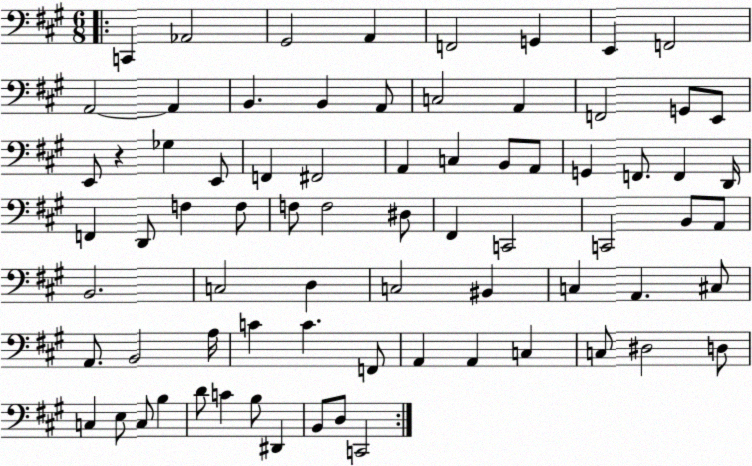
X:1
T:
M:6/8
L:1/8
K:A clef=bass
|: =C,,2 _A,,4 | G,,4 A,,2 | =F,,4 =G,,2 | E,,2 =F,,4 |
A,,4- A,,2 | B,,3 B,,2 A,, | =C,4 A,,2 | =F,,4 =G,, E,, |
E,, z2 _G,2 E,, | =F,,2 ^F,,4 | A,,2 =C,2 B,, A,, | =G,,2 =F,,3/2 =F,,2 D,,/2 |
=F,,2 D,, =F,2 =F, | =F, =F,4 ^D, | F,,2 =C,,4 | =C,,4 B,, A,, |
B,,6 | =C,4 D,2 | =C,4 ^B,,2 | =C,2 A,,3 ^C, |
A,,3/2 B,,4 A,/2 | =C2 =C3 =F,, | A,,2 A,,2 =C,2 | =C, ^D,4 =D, |
=C,2 E, =C, B,2 | D =C2 B, ^D,,2 | B,, D, =C,,4 :|